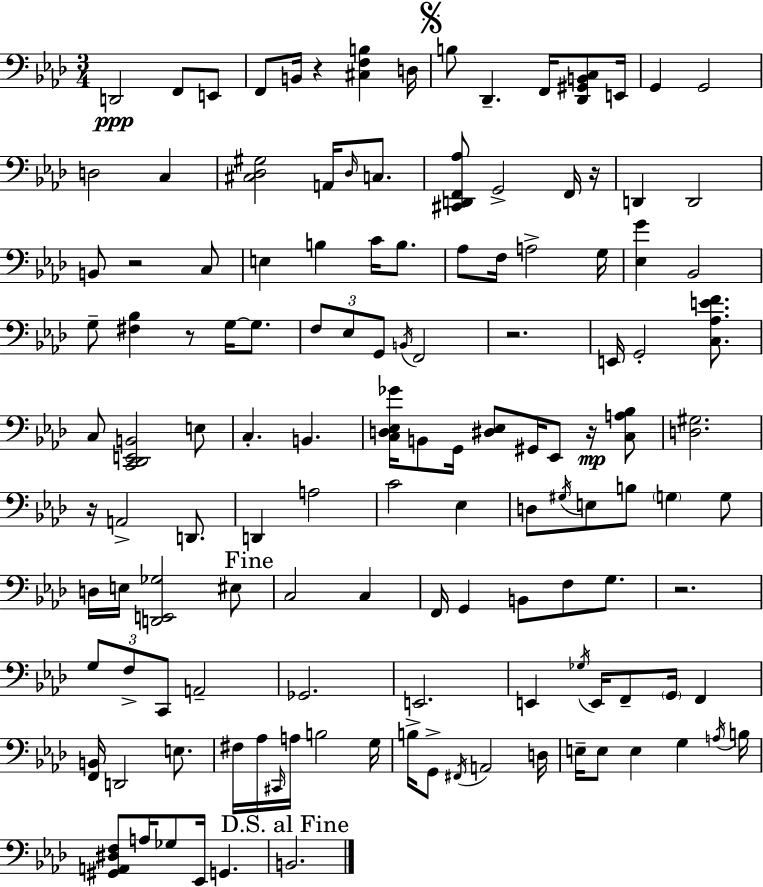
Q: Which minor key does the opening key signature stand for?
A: F minor